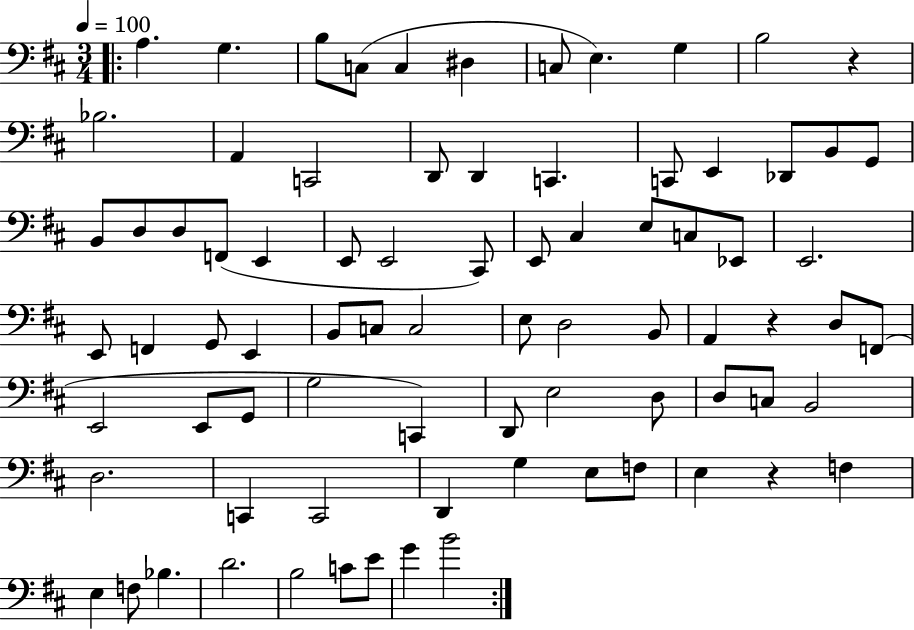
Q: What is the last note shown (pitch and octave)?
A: B4